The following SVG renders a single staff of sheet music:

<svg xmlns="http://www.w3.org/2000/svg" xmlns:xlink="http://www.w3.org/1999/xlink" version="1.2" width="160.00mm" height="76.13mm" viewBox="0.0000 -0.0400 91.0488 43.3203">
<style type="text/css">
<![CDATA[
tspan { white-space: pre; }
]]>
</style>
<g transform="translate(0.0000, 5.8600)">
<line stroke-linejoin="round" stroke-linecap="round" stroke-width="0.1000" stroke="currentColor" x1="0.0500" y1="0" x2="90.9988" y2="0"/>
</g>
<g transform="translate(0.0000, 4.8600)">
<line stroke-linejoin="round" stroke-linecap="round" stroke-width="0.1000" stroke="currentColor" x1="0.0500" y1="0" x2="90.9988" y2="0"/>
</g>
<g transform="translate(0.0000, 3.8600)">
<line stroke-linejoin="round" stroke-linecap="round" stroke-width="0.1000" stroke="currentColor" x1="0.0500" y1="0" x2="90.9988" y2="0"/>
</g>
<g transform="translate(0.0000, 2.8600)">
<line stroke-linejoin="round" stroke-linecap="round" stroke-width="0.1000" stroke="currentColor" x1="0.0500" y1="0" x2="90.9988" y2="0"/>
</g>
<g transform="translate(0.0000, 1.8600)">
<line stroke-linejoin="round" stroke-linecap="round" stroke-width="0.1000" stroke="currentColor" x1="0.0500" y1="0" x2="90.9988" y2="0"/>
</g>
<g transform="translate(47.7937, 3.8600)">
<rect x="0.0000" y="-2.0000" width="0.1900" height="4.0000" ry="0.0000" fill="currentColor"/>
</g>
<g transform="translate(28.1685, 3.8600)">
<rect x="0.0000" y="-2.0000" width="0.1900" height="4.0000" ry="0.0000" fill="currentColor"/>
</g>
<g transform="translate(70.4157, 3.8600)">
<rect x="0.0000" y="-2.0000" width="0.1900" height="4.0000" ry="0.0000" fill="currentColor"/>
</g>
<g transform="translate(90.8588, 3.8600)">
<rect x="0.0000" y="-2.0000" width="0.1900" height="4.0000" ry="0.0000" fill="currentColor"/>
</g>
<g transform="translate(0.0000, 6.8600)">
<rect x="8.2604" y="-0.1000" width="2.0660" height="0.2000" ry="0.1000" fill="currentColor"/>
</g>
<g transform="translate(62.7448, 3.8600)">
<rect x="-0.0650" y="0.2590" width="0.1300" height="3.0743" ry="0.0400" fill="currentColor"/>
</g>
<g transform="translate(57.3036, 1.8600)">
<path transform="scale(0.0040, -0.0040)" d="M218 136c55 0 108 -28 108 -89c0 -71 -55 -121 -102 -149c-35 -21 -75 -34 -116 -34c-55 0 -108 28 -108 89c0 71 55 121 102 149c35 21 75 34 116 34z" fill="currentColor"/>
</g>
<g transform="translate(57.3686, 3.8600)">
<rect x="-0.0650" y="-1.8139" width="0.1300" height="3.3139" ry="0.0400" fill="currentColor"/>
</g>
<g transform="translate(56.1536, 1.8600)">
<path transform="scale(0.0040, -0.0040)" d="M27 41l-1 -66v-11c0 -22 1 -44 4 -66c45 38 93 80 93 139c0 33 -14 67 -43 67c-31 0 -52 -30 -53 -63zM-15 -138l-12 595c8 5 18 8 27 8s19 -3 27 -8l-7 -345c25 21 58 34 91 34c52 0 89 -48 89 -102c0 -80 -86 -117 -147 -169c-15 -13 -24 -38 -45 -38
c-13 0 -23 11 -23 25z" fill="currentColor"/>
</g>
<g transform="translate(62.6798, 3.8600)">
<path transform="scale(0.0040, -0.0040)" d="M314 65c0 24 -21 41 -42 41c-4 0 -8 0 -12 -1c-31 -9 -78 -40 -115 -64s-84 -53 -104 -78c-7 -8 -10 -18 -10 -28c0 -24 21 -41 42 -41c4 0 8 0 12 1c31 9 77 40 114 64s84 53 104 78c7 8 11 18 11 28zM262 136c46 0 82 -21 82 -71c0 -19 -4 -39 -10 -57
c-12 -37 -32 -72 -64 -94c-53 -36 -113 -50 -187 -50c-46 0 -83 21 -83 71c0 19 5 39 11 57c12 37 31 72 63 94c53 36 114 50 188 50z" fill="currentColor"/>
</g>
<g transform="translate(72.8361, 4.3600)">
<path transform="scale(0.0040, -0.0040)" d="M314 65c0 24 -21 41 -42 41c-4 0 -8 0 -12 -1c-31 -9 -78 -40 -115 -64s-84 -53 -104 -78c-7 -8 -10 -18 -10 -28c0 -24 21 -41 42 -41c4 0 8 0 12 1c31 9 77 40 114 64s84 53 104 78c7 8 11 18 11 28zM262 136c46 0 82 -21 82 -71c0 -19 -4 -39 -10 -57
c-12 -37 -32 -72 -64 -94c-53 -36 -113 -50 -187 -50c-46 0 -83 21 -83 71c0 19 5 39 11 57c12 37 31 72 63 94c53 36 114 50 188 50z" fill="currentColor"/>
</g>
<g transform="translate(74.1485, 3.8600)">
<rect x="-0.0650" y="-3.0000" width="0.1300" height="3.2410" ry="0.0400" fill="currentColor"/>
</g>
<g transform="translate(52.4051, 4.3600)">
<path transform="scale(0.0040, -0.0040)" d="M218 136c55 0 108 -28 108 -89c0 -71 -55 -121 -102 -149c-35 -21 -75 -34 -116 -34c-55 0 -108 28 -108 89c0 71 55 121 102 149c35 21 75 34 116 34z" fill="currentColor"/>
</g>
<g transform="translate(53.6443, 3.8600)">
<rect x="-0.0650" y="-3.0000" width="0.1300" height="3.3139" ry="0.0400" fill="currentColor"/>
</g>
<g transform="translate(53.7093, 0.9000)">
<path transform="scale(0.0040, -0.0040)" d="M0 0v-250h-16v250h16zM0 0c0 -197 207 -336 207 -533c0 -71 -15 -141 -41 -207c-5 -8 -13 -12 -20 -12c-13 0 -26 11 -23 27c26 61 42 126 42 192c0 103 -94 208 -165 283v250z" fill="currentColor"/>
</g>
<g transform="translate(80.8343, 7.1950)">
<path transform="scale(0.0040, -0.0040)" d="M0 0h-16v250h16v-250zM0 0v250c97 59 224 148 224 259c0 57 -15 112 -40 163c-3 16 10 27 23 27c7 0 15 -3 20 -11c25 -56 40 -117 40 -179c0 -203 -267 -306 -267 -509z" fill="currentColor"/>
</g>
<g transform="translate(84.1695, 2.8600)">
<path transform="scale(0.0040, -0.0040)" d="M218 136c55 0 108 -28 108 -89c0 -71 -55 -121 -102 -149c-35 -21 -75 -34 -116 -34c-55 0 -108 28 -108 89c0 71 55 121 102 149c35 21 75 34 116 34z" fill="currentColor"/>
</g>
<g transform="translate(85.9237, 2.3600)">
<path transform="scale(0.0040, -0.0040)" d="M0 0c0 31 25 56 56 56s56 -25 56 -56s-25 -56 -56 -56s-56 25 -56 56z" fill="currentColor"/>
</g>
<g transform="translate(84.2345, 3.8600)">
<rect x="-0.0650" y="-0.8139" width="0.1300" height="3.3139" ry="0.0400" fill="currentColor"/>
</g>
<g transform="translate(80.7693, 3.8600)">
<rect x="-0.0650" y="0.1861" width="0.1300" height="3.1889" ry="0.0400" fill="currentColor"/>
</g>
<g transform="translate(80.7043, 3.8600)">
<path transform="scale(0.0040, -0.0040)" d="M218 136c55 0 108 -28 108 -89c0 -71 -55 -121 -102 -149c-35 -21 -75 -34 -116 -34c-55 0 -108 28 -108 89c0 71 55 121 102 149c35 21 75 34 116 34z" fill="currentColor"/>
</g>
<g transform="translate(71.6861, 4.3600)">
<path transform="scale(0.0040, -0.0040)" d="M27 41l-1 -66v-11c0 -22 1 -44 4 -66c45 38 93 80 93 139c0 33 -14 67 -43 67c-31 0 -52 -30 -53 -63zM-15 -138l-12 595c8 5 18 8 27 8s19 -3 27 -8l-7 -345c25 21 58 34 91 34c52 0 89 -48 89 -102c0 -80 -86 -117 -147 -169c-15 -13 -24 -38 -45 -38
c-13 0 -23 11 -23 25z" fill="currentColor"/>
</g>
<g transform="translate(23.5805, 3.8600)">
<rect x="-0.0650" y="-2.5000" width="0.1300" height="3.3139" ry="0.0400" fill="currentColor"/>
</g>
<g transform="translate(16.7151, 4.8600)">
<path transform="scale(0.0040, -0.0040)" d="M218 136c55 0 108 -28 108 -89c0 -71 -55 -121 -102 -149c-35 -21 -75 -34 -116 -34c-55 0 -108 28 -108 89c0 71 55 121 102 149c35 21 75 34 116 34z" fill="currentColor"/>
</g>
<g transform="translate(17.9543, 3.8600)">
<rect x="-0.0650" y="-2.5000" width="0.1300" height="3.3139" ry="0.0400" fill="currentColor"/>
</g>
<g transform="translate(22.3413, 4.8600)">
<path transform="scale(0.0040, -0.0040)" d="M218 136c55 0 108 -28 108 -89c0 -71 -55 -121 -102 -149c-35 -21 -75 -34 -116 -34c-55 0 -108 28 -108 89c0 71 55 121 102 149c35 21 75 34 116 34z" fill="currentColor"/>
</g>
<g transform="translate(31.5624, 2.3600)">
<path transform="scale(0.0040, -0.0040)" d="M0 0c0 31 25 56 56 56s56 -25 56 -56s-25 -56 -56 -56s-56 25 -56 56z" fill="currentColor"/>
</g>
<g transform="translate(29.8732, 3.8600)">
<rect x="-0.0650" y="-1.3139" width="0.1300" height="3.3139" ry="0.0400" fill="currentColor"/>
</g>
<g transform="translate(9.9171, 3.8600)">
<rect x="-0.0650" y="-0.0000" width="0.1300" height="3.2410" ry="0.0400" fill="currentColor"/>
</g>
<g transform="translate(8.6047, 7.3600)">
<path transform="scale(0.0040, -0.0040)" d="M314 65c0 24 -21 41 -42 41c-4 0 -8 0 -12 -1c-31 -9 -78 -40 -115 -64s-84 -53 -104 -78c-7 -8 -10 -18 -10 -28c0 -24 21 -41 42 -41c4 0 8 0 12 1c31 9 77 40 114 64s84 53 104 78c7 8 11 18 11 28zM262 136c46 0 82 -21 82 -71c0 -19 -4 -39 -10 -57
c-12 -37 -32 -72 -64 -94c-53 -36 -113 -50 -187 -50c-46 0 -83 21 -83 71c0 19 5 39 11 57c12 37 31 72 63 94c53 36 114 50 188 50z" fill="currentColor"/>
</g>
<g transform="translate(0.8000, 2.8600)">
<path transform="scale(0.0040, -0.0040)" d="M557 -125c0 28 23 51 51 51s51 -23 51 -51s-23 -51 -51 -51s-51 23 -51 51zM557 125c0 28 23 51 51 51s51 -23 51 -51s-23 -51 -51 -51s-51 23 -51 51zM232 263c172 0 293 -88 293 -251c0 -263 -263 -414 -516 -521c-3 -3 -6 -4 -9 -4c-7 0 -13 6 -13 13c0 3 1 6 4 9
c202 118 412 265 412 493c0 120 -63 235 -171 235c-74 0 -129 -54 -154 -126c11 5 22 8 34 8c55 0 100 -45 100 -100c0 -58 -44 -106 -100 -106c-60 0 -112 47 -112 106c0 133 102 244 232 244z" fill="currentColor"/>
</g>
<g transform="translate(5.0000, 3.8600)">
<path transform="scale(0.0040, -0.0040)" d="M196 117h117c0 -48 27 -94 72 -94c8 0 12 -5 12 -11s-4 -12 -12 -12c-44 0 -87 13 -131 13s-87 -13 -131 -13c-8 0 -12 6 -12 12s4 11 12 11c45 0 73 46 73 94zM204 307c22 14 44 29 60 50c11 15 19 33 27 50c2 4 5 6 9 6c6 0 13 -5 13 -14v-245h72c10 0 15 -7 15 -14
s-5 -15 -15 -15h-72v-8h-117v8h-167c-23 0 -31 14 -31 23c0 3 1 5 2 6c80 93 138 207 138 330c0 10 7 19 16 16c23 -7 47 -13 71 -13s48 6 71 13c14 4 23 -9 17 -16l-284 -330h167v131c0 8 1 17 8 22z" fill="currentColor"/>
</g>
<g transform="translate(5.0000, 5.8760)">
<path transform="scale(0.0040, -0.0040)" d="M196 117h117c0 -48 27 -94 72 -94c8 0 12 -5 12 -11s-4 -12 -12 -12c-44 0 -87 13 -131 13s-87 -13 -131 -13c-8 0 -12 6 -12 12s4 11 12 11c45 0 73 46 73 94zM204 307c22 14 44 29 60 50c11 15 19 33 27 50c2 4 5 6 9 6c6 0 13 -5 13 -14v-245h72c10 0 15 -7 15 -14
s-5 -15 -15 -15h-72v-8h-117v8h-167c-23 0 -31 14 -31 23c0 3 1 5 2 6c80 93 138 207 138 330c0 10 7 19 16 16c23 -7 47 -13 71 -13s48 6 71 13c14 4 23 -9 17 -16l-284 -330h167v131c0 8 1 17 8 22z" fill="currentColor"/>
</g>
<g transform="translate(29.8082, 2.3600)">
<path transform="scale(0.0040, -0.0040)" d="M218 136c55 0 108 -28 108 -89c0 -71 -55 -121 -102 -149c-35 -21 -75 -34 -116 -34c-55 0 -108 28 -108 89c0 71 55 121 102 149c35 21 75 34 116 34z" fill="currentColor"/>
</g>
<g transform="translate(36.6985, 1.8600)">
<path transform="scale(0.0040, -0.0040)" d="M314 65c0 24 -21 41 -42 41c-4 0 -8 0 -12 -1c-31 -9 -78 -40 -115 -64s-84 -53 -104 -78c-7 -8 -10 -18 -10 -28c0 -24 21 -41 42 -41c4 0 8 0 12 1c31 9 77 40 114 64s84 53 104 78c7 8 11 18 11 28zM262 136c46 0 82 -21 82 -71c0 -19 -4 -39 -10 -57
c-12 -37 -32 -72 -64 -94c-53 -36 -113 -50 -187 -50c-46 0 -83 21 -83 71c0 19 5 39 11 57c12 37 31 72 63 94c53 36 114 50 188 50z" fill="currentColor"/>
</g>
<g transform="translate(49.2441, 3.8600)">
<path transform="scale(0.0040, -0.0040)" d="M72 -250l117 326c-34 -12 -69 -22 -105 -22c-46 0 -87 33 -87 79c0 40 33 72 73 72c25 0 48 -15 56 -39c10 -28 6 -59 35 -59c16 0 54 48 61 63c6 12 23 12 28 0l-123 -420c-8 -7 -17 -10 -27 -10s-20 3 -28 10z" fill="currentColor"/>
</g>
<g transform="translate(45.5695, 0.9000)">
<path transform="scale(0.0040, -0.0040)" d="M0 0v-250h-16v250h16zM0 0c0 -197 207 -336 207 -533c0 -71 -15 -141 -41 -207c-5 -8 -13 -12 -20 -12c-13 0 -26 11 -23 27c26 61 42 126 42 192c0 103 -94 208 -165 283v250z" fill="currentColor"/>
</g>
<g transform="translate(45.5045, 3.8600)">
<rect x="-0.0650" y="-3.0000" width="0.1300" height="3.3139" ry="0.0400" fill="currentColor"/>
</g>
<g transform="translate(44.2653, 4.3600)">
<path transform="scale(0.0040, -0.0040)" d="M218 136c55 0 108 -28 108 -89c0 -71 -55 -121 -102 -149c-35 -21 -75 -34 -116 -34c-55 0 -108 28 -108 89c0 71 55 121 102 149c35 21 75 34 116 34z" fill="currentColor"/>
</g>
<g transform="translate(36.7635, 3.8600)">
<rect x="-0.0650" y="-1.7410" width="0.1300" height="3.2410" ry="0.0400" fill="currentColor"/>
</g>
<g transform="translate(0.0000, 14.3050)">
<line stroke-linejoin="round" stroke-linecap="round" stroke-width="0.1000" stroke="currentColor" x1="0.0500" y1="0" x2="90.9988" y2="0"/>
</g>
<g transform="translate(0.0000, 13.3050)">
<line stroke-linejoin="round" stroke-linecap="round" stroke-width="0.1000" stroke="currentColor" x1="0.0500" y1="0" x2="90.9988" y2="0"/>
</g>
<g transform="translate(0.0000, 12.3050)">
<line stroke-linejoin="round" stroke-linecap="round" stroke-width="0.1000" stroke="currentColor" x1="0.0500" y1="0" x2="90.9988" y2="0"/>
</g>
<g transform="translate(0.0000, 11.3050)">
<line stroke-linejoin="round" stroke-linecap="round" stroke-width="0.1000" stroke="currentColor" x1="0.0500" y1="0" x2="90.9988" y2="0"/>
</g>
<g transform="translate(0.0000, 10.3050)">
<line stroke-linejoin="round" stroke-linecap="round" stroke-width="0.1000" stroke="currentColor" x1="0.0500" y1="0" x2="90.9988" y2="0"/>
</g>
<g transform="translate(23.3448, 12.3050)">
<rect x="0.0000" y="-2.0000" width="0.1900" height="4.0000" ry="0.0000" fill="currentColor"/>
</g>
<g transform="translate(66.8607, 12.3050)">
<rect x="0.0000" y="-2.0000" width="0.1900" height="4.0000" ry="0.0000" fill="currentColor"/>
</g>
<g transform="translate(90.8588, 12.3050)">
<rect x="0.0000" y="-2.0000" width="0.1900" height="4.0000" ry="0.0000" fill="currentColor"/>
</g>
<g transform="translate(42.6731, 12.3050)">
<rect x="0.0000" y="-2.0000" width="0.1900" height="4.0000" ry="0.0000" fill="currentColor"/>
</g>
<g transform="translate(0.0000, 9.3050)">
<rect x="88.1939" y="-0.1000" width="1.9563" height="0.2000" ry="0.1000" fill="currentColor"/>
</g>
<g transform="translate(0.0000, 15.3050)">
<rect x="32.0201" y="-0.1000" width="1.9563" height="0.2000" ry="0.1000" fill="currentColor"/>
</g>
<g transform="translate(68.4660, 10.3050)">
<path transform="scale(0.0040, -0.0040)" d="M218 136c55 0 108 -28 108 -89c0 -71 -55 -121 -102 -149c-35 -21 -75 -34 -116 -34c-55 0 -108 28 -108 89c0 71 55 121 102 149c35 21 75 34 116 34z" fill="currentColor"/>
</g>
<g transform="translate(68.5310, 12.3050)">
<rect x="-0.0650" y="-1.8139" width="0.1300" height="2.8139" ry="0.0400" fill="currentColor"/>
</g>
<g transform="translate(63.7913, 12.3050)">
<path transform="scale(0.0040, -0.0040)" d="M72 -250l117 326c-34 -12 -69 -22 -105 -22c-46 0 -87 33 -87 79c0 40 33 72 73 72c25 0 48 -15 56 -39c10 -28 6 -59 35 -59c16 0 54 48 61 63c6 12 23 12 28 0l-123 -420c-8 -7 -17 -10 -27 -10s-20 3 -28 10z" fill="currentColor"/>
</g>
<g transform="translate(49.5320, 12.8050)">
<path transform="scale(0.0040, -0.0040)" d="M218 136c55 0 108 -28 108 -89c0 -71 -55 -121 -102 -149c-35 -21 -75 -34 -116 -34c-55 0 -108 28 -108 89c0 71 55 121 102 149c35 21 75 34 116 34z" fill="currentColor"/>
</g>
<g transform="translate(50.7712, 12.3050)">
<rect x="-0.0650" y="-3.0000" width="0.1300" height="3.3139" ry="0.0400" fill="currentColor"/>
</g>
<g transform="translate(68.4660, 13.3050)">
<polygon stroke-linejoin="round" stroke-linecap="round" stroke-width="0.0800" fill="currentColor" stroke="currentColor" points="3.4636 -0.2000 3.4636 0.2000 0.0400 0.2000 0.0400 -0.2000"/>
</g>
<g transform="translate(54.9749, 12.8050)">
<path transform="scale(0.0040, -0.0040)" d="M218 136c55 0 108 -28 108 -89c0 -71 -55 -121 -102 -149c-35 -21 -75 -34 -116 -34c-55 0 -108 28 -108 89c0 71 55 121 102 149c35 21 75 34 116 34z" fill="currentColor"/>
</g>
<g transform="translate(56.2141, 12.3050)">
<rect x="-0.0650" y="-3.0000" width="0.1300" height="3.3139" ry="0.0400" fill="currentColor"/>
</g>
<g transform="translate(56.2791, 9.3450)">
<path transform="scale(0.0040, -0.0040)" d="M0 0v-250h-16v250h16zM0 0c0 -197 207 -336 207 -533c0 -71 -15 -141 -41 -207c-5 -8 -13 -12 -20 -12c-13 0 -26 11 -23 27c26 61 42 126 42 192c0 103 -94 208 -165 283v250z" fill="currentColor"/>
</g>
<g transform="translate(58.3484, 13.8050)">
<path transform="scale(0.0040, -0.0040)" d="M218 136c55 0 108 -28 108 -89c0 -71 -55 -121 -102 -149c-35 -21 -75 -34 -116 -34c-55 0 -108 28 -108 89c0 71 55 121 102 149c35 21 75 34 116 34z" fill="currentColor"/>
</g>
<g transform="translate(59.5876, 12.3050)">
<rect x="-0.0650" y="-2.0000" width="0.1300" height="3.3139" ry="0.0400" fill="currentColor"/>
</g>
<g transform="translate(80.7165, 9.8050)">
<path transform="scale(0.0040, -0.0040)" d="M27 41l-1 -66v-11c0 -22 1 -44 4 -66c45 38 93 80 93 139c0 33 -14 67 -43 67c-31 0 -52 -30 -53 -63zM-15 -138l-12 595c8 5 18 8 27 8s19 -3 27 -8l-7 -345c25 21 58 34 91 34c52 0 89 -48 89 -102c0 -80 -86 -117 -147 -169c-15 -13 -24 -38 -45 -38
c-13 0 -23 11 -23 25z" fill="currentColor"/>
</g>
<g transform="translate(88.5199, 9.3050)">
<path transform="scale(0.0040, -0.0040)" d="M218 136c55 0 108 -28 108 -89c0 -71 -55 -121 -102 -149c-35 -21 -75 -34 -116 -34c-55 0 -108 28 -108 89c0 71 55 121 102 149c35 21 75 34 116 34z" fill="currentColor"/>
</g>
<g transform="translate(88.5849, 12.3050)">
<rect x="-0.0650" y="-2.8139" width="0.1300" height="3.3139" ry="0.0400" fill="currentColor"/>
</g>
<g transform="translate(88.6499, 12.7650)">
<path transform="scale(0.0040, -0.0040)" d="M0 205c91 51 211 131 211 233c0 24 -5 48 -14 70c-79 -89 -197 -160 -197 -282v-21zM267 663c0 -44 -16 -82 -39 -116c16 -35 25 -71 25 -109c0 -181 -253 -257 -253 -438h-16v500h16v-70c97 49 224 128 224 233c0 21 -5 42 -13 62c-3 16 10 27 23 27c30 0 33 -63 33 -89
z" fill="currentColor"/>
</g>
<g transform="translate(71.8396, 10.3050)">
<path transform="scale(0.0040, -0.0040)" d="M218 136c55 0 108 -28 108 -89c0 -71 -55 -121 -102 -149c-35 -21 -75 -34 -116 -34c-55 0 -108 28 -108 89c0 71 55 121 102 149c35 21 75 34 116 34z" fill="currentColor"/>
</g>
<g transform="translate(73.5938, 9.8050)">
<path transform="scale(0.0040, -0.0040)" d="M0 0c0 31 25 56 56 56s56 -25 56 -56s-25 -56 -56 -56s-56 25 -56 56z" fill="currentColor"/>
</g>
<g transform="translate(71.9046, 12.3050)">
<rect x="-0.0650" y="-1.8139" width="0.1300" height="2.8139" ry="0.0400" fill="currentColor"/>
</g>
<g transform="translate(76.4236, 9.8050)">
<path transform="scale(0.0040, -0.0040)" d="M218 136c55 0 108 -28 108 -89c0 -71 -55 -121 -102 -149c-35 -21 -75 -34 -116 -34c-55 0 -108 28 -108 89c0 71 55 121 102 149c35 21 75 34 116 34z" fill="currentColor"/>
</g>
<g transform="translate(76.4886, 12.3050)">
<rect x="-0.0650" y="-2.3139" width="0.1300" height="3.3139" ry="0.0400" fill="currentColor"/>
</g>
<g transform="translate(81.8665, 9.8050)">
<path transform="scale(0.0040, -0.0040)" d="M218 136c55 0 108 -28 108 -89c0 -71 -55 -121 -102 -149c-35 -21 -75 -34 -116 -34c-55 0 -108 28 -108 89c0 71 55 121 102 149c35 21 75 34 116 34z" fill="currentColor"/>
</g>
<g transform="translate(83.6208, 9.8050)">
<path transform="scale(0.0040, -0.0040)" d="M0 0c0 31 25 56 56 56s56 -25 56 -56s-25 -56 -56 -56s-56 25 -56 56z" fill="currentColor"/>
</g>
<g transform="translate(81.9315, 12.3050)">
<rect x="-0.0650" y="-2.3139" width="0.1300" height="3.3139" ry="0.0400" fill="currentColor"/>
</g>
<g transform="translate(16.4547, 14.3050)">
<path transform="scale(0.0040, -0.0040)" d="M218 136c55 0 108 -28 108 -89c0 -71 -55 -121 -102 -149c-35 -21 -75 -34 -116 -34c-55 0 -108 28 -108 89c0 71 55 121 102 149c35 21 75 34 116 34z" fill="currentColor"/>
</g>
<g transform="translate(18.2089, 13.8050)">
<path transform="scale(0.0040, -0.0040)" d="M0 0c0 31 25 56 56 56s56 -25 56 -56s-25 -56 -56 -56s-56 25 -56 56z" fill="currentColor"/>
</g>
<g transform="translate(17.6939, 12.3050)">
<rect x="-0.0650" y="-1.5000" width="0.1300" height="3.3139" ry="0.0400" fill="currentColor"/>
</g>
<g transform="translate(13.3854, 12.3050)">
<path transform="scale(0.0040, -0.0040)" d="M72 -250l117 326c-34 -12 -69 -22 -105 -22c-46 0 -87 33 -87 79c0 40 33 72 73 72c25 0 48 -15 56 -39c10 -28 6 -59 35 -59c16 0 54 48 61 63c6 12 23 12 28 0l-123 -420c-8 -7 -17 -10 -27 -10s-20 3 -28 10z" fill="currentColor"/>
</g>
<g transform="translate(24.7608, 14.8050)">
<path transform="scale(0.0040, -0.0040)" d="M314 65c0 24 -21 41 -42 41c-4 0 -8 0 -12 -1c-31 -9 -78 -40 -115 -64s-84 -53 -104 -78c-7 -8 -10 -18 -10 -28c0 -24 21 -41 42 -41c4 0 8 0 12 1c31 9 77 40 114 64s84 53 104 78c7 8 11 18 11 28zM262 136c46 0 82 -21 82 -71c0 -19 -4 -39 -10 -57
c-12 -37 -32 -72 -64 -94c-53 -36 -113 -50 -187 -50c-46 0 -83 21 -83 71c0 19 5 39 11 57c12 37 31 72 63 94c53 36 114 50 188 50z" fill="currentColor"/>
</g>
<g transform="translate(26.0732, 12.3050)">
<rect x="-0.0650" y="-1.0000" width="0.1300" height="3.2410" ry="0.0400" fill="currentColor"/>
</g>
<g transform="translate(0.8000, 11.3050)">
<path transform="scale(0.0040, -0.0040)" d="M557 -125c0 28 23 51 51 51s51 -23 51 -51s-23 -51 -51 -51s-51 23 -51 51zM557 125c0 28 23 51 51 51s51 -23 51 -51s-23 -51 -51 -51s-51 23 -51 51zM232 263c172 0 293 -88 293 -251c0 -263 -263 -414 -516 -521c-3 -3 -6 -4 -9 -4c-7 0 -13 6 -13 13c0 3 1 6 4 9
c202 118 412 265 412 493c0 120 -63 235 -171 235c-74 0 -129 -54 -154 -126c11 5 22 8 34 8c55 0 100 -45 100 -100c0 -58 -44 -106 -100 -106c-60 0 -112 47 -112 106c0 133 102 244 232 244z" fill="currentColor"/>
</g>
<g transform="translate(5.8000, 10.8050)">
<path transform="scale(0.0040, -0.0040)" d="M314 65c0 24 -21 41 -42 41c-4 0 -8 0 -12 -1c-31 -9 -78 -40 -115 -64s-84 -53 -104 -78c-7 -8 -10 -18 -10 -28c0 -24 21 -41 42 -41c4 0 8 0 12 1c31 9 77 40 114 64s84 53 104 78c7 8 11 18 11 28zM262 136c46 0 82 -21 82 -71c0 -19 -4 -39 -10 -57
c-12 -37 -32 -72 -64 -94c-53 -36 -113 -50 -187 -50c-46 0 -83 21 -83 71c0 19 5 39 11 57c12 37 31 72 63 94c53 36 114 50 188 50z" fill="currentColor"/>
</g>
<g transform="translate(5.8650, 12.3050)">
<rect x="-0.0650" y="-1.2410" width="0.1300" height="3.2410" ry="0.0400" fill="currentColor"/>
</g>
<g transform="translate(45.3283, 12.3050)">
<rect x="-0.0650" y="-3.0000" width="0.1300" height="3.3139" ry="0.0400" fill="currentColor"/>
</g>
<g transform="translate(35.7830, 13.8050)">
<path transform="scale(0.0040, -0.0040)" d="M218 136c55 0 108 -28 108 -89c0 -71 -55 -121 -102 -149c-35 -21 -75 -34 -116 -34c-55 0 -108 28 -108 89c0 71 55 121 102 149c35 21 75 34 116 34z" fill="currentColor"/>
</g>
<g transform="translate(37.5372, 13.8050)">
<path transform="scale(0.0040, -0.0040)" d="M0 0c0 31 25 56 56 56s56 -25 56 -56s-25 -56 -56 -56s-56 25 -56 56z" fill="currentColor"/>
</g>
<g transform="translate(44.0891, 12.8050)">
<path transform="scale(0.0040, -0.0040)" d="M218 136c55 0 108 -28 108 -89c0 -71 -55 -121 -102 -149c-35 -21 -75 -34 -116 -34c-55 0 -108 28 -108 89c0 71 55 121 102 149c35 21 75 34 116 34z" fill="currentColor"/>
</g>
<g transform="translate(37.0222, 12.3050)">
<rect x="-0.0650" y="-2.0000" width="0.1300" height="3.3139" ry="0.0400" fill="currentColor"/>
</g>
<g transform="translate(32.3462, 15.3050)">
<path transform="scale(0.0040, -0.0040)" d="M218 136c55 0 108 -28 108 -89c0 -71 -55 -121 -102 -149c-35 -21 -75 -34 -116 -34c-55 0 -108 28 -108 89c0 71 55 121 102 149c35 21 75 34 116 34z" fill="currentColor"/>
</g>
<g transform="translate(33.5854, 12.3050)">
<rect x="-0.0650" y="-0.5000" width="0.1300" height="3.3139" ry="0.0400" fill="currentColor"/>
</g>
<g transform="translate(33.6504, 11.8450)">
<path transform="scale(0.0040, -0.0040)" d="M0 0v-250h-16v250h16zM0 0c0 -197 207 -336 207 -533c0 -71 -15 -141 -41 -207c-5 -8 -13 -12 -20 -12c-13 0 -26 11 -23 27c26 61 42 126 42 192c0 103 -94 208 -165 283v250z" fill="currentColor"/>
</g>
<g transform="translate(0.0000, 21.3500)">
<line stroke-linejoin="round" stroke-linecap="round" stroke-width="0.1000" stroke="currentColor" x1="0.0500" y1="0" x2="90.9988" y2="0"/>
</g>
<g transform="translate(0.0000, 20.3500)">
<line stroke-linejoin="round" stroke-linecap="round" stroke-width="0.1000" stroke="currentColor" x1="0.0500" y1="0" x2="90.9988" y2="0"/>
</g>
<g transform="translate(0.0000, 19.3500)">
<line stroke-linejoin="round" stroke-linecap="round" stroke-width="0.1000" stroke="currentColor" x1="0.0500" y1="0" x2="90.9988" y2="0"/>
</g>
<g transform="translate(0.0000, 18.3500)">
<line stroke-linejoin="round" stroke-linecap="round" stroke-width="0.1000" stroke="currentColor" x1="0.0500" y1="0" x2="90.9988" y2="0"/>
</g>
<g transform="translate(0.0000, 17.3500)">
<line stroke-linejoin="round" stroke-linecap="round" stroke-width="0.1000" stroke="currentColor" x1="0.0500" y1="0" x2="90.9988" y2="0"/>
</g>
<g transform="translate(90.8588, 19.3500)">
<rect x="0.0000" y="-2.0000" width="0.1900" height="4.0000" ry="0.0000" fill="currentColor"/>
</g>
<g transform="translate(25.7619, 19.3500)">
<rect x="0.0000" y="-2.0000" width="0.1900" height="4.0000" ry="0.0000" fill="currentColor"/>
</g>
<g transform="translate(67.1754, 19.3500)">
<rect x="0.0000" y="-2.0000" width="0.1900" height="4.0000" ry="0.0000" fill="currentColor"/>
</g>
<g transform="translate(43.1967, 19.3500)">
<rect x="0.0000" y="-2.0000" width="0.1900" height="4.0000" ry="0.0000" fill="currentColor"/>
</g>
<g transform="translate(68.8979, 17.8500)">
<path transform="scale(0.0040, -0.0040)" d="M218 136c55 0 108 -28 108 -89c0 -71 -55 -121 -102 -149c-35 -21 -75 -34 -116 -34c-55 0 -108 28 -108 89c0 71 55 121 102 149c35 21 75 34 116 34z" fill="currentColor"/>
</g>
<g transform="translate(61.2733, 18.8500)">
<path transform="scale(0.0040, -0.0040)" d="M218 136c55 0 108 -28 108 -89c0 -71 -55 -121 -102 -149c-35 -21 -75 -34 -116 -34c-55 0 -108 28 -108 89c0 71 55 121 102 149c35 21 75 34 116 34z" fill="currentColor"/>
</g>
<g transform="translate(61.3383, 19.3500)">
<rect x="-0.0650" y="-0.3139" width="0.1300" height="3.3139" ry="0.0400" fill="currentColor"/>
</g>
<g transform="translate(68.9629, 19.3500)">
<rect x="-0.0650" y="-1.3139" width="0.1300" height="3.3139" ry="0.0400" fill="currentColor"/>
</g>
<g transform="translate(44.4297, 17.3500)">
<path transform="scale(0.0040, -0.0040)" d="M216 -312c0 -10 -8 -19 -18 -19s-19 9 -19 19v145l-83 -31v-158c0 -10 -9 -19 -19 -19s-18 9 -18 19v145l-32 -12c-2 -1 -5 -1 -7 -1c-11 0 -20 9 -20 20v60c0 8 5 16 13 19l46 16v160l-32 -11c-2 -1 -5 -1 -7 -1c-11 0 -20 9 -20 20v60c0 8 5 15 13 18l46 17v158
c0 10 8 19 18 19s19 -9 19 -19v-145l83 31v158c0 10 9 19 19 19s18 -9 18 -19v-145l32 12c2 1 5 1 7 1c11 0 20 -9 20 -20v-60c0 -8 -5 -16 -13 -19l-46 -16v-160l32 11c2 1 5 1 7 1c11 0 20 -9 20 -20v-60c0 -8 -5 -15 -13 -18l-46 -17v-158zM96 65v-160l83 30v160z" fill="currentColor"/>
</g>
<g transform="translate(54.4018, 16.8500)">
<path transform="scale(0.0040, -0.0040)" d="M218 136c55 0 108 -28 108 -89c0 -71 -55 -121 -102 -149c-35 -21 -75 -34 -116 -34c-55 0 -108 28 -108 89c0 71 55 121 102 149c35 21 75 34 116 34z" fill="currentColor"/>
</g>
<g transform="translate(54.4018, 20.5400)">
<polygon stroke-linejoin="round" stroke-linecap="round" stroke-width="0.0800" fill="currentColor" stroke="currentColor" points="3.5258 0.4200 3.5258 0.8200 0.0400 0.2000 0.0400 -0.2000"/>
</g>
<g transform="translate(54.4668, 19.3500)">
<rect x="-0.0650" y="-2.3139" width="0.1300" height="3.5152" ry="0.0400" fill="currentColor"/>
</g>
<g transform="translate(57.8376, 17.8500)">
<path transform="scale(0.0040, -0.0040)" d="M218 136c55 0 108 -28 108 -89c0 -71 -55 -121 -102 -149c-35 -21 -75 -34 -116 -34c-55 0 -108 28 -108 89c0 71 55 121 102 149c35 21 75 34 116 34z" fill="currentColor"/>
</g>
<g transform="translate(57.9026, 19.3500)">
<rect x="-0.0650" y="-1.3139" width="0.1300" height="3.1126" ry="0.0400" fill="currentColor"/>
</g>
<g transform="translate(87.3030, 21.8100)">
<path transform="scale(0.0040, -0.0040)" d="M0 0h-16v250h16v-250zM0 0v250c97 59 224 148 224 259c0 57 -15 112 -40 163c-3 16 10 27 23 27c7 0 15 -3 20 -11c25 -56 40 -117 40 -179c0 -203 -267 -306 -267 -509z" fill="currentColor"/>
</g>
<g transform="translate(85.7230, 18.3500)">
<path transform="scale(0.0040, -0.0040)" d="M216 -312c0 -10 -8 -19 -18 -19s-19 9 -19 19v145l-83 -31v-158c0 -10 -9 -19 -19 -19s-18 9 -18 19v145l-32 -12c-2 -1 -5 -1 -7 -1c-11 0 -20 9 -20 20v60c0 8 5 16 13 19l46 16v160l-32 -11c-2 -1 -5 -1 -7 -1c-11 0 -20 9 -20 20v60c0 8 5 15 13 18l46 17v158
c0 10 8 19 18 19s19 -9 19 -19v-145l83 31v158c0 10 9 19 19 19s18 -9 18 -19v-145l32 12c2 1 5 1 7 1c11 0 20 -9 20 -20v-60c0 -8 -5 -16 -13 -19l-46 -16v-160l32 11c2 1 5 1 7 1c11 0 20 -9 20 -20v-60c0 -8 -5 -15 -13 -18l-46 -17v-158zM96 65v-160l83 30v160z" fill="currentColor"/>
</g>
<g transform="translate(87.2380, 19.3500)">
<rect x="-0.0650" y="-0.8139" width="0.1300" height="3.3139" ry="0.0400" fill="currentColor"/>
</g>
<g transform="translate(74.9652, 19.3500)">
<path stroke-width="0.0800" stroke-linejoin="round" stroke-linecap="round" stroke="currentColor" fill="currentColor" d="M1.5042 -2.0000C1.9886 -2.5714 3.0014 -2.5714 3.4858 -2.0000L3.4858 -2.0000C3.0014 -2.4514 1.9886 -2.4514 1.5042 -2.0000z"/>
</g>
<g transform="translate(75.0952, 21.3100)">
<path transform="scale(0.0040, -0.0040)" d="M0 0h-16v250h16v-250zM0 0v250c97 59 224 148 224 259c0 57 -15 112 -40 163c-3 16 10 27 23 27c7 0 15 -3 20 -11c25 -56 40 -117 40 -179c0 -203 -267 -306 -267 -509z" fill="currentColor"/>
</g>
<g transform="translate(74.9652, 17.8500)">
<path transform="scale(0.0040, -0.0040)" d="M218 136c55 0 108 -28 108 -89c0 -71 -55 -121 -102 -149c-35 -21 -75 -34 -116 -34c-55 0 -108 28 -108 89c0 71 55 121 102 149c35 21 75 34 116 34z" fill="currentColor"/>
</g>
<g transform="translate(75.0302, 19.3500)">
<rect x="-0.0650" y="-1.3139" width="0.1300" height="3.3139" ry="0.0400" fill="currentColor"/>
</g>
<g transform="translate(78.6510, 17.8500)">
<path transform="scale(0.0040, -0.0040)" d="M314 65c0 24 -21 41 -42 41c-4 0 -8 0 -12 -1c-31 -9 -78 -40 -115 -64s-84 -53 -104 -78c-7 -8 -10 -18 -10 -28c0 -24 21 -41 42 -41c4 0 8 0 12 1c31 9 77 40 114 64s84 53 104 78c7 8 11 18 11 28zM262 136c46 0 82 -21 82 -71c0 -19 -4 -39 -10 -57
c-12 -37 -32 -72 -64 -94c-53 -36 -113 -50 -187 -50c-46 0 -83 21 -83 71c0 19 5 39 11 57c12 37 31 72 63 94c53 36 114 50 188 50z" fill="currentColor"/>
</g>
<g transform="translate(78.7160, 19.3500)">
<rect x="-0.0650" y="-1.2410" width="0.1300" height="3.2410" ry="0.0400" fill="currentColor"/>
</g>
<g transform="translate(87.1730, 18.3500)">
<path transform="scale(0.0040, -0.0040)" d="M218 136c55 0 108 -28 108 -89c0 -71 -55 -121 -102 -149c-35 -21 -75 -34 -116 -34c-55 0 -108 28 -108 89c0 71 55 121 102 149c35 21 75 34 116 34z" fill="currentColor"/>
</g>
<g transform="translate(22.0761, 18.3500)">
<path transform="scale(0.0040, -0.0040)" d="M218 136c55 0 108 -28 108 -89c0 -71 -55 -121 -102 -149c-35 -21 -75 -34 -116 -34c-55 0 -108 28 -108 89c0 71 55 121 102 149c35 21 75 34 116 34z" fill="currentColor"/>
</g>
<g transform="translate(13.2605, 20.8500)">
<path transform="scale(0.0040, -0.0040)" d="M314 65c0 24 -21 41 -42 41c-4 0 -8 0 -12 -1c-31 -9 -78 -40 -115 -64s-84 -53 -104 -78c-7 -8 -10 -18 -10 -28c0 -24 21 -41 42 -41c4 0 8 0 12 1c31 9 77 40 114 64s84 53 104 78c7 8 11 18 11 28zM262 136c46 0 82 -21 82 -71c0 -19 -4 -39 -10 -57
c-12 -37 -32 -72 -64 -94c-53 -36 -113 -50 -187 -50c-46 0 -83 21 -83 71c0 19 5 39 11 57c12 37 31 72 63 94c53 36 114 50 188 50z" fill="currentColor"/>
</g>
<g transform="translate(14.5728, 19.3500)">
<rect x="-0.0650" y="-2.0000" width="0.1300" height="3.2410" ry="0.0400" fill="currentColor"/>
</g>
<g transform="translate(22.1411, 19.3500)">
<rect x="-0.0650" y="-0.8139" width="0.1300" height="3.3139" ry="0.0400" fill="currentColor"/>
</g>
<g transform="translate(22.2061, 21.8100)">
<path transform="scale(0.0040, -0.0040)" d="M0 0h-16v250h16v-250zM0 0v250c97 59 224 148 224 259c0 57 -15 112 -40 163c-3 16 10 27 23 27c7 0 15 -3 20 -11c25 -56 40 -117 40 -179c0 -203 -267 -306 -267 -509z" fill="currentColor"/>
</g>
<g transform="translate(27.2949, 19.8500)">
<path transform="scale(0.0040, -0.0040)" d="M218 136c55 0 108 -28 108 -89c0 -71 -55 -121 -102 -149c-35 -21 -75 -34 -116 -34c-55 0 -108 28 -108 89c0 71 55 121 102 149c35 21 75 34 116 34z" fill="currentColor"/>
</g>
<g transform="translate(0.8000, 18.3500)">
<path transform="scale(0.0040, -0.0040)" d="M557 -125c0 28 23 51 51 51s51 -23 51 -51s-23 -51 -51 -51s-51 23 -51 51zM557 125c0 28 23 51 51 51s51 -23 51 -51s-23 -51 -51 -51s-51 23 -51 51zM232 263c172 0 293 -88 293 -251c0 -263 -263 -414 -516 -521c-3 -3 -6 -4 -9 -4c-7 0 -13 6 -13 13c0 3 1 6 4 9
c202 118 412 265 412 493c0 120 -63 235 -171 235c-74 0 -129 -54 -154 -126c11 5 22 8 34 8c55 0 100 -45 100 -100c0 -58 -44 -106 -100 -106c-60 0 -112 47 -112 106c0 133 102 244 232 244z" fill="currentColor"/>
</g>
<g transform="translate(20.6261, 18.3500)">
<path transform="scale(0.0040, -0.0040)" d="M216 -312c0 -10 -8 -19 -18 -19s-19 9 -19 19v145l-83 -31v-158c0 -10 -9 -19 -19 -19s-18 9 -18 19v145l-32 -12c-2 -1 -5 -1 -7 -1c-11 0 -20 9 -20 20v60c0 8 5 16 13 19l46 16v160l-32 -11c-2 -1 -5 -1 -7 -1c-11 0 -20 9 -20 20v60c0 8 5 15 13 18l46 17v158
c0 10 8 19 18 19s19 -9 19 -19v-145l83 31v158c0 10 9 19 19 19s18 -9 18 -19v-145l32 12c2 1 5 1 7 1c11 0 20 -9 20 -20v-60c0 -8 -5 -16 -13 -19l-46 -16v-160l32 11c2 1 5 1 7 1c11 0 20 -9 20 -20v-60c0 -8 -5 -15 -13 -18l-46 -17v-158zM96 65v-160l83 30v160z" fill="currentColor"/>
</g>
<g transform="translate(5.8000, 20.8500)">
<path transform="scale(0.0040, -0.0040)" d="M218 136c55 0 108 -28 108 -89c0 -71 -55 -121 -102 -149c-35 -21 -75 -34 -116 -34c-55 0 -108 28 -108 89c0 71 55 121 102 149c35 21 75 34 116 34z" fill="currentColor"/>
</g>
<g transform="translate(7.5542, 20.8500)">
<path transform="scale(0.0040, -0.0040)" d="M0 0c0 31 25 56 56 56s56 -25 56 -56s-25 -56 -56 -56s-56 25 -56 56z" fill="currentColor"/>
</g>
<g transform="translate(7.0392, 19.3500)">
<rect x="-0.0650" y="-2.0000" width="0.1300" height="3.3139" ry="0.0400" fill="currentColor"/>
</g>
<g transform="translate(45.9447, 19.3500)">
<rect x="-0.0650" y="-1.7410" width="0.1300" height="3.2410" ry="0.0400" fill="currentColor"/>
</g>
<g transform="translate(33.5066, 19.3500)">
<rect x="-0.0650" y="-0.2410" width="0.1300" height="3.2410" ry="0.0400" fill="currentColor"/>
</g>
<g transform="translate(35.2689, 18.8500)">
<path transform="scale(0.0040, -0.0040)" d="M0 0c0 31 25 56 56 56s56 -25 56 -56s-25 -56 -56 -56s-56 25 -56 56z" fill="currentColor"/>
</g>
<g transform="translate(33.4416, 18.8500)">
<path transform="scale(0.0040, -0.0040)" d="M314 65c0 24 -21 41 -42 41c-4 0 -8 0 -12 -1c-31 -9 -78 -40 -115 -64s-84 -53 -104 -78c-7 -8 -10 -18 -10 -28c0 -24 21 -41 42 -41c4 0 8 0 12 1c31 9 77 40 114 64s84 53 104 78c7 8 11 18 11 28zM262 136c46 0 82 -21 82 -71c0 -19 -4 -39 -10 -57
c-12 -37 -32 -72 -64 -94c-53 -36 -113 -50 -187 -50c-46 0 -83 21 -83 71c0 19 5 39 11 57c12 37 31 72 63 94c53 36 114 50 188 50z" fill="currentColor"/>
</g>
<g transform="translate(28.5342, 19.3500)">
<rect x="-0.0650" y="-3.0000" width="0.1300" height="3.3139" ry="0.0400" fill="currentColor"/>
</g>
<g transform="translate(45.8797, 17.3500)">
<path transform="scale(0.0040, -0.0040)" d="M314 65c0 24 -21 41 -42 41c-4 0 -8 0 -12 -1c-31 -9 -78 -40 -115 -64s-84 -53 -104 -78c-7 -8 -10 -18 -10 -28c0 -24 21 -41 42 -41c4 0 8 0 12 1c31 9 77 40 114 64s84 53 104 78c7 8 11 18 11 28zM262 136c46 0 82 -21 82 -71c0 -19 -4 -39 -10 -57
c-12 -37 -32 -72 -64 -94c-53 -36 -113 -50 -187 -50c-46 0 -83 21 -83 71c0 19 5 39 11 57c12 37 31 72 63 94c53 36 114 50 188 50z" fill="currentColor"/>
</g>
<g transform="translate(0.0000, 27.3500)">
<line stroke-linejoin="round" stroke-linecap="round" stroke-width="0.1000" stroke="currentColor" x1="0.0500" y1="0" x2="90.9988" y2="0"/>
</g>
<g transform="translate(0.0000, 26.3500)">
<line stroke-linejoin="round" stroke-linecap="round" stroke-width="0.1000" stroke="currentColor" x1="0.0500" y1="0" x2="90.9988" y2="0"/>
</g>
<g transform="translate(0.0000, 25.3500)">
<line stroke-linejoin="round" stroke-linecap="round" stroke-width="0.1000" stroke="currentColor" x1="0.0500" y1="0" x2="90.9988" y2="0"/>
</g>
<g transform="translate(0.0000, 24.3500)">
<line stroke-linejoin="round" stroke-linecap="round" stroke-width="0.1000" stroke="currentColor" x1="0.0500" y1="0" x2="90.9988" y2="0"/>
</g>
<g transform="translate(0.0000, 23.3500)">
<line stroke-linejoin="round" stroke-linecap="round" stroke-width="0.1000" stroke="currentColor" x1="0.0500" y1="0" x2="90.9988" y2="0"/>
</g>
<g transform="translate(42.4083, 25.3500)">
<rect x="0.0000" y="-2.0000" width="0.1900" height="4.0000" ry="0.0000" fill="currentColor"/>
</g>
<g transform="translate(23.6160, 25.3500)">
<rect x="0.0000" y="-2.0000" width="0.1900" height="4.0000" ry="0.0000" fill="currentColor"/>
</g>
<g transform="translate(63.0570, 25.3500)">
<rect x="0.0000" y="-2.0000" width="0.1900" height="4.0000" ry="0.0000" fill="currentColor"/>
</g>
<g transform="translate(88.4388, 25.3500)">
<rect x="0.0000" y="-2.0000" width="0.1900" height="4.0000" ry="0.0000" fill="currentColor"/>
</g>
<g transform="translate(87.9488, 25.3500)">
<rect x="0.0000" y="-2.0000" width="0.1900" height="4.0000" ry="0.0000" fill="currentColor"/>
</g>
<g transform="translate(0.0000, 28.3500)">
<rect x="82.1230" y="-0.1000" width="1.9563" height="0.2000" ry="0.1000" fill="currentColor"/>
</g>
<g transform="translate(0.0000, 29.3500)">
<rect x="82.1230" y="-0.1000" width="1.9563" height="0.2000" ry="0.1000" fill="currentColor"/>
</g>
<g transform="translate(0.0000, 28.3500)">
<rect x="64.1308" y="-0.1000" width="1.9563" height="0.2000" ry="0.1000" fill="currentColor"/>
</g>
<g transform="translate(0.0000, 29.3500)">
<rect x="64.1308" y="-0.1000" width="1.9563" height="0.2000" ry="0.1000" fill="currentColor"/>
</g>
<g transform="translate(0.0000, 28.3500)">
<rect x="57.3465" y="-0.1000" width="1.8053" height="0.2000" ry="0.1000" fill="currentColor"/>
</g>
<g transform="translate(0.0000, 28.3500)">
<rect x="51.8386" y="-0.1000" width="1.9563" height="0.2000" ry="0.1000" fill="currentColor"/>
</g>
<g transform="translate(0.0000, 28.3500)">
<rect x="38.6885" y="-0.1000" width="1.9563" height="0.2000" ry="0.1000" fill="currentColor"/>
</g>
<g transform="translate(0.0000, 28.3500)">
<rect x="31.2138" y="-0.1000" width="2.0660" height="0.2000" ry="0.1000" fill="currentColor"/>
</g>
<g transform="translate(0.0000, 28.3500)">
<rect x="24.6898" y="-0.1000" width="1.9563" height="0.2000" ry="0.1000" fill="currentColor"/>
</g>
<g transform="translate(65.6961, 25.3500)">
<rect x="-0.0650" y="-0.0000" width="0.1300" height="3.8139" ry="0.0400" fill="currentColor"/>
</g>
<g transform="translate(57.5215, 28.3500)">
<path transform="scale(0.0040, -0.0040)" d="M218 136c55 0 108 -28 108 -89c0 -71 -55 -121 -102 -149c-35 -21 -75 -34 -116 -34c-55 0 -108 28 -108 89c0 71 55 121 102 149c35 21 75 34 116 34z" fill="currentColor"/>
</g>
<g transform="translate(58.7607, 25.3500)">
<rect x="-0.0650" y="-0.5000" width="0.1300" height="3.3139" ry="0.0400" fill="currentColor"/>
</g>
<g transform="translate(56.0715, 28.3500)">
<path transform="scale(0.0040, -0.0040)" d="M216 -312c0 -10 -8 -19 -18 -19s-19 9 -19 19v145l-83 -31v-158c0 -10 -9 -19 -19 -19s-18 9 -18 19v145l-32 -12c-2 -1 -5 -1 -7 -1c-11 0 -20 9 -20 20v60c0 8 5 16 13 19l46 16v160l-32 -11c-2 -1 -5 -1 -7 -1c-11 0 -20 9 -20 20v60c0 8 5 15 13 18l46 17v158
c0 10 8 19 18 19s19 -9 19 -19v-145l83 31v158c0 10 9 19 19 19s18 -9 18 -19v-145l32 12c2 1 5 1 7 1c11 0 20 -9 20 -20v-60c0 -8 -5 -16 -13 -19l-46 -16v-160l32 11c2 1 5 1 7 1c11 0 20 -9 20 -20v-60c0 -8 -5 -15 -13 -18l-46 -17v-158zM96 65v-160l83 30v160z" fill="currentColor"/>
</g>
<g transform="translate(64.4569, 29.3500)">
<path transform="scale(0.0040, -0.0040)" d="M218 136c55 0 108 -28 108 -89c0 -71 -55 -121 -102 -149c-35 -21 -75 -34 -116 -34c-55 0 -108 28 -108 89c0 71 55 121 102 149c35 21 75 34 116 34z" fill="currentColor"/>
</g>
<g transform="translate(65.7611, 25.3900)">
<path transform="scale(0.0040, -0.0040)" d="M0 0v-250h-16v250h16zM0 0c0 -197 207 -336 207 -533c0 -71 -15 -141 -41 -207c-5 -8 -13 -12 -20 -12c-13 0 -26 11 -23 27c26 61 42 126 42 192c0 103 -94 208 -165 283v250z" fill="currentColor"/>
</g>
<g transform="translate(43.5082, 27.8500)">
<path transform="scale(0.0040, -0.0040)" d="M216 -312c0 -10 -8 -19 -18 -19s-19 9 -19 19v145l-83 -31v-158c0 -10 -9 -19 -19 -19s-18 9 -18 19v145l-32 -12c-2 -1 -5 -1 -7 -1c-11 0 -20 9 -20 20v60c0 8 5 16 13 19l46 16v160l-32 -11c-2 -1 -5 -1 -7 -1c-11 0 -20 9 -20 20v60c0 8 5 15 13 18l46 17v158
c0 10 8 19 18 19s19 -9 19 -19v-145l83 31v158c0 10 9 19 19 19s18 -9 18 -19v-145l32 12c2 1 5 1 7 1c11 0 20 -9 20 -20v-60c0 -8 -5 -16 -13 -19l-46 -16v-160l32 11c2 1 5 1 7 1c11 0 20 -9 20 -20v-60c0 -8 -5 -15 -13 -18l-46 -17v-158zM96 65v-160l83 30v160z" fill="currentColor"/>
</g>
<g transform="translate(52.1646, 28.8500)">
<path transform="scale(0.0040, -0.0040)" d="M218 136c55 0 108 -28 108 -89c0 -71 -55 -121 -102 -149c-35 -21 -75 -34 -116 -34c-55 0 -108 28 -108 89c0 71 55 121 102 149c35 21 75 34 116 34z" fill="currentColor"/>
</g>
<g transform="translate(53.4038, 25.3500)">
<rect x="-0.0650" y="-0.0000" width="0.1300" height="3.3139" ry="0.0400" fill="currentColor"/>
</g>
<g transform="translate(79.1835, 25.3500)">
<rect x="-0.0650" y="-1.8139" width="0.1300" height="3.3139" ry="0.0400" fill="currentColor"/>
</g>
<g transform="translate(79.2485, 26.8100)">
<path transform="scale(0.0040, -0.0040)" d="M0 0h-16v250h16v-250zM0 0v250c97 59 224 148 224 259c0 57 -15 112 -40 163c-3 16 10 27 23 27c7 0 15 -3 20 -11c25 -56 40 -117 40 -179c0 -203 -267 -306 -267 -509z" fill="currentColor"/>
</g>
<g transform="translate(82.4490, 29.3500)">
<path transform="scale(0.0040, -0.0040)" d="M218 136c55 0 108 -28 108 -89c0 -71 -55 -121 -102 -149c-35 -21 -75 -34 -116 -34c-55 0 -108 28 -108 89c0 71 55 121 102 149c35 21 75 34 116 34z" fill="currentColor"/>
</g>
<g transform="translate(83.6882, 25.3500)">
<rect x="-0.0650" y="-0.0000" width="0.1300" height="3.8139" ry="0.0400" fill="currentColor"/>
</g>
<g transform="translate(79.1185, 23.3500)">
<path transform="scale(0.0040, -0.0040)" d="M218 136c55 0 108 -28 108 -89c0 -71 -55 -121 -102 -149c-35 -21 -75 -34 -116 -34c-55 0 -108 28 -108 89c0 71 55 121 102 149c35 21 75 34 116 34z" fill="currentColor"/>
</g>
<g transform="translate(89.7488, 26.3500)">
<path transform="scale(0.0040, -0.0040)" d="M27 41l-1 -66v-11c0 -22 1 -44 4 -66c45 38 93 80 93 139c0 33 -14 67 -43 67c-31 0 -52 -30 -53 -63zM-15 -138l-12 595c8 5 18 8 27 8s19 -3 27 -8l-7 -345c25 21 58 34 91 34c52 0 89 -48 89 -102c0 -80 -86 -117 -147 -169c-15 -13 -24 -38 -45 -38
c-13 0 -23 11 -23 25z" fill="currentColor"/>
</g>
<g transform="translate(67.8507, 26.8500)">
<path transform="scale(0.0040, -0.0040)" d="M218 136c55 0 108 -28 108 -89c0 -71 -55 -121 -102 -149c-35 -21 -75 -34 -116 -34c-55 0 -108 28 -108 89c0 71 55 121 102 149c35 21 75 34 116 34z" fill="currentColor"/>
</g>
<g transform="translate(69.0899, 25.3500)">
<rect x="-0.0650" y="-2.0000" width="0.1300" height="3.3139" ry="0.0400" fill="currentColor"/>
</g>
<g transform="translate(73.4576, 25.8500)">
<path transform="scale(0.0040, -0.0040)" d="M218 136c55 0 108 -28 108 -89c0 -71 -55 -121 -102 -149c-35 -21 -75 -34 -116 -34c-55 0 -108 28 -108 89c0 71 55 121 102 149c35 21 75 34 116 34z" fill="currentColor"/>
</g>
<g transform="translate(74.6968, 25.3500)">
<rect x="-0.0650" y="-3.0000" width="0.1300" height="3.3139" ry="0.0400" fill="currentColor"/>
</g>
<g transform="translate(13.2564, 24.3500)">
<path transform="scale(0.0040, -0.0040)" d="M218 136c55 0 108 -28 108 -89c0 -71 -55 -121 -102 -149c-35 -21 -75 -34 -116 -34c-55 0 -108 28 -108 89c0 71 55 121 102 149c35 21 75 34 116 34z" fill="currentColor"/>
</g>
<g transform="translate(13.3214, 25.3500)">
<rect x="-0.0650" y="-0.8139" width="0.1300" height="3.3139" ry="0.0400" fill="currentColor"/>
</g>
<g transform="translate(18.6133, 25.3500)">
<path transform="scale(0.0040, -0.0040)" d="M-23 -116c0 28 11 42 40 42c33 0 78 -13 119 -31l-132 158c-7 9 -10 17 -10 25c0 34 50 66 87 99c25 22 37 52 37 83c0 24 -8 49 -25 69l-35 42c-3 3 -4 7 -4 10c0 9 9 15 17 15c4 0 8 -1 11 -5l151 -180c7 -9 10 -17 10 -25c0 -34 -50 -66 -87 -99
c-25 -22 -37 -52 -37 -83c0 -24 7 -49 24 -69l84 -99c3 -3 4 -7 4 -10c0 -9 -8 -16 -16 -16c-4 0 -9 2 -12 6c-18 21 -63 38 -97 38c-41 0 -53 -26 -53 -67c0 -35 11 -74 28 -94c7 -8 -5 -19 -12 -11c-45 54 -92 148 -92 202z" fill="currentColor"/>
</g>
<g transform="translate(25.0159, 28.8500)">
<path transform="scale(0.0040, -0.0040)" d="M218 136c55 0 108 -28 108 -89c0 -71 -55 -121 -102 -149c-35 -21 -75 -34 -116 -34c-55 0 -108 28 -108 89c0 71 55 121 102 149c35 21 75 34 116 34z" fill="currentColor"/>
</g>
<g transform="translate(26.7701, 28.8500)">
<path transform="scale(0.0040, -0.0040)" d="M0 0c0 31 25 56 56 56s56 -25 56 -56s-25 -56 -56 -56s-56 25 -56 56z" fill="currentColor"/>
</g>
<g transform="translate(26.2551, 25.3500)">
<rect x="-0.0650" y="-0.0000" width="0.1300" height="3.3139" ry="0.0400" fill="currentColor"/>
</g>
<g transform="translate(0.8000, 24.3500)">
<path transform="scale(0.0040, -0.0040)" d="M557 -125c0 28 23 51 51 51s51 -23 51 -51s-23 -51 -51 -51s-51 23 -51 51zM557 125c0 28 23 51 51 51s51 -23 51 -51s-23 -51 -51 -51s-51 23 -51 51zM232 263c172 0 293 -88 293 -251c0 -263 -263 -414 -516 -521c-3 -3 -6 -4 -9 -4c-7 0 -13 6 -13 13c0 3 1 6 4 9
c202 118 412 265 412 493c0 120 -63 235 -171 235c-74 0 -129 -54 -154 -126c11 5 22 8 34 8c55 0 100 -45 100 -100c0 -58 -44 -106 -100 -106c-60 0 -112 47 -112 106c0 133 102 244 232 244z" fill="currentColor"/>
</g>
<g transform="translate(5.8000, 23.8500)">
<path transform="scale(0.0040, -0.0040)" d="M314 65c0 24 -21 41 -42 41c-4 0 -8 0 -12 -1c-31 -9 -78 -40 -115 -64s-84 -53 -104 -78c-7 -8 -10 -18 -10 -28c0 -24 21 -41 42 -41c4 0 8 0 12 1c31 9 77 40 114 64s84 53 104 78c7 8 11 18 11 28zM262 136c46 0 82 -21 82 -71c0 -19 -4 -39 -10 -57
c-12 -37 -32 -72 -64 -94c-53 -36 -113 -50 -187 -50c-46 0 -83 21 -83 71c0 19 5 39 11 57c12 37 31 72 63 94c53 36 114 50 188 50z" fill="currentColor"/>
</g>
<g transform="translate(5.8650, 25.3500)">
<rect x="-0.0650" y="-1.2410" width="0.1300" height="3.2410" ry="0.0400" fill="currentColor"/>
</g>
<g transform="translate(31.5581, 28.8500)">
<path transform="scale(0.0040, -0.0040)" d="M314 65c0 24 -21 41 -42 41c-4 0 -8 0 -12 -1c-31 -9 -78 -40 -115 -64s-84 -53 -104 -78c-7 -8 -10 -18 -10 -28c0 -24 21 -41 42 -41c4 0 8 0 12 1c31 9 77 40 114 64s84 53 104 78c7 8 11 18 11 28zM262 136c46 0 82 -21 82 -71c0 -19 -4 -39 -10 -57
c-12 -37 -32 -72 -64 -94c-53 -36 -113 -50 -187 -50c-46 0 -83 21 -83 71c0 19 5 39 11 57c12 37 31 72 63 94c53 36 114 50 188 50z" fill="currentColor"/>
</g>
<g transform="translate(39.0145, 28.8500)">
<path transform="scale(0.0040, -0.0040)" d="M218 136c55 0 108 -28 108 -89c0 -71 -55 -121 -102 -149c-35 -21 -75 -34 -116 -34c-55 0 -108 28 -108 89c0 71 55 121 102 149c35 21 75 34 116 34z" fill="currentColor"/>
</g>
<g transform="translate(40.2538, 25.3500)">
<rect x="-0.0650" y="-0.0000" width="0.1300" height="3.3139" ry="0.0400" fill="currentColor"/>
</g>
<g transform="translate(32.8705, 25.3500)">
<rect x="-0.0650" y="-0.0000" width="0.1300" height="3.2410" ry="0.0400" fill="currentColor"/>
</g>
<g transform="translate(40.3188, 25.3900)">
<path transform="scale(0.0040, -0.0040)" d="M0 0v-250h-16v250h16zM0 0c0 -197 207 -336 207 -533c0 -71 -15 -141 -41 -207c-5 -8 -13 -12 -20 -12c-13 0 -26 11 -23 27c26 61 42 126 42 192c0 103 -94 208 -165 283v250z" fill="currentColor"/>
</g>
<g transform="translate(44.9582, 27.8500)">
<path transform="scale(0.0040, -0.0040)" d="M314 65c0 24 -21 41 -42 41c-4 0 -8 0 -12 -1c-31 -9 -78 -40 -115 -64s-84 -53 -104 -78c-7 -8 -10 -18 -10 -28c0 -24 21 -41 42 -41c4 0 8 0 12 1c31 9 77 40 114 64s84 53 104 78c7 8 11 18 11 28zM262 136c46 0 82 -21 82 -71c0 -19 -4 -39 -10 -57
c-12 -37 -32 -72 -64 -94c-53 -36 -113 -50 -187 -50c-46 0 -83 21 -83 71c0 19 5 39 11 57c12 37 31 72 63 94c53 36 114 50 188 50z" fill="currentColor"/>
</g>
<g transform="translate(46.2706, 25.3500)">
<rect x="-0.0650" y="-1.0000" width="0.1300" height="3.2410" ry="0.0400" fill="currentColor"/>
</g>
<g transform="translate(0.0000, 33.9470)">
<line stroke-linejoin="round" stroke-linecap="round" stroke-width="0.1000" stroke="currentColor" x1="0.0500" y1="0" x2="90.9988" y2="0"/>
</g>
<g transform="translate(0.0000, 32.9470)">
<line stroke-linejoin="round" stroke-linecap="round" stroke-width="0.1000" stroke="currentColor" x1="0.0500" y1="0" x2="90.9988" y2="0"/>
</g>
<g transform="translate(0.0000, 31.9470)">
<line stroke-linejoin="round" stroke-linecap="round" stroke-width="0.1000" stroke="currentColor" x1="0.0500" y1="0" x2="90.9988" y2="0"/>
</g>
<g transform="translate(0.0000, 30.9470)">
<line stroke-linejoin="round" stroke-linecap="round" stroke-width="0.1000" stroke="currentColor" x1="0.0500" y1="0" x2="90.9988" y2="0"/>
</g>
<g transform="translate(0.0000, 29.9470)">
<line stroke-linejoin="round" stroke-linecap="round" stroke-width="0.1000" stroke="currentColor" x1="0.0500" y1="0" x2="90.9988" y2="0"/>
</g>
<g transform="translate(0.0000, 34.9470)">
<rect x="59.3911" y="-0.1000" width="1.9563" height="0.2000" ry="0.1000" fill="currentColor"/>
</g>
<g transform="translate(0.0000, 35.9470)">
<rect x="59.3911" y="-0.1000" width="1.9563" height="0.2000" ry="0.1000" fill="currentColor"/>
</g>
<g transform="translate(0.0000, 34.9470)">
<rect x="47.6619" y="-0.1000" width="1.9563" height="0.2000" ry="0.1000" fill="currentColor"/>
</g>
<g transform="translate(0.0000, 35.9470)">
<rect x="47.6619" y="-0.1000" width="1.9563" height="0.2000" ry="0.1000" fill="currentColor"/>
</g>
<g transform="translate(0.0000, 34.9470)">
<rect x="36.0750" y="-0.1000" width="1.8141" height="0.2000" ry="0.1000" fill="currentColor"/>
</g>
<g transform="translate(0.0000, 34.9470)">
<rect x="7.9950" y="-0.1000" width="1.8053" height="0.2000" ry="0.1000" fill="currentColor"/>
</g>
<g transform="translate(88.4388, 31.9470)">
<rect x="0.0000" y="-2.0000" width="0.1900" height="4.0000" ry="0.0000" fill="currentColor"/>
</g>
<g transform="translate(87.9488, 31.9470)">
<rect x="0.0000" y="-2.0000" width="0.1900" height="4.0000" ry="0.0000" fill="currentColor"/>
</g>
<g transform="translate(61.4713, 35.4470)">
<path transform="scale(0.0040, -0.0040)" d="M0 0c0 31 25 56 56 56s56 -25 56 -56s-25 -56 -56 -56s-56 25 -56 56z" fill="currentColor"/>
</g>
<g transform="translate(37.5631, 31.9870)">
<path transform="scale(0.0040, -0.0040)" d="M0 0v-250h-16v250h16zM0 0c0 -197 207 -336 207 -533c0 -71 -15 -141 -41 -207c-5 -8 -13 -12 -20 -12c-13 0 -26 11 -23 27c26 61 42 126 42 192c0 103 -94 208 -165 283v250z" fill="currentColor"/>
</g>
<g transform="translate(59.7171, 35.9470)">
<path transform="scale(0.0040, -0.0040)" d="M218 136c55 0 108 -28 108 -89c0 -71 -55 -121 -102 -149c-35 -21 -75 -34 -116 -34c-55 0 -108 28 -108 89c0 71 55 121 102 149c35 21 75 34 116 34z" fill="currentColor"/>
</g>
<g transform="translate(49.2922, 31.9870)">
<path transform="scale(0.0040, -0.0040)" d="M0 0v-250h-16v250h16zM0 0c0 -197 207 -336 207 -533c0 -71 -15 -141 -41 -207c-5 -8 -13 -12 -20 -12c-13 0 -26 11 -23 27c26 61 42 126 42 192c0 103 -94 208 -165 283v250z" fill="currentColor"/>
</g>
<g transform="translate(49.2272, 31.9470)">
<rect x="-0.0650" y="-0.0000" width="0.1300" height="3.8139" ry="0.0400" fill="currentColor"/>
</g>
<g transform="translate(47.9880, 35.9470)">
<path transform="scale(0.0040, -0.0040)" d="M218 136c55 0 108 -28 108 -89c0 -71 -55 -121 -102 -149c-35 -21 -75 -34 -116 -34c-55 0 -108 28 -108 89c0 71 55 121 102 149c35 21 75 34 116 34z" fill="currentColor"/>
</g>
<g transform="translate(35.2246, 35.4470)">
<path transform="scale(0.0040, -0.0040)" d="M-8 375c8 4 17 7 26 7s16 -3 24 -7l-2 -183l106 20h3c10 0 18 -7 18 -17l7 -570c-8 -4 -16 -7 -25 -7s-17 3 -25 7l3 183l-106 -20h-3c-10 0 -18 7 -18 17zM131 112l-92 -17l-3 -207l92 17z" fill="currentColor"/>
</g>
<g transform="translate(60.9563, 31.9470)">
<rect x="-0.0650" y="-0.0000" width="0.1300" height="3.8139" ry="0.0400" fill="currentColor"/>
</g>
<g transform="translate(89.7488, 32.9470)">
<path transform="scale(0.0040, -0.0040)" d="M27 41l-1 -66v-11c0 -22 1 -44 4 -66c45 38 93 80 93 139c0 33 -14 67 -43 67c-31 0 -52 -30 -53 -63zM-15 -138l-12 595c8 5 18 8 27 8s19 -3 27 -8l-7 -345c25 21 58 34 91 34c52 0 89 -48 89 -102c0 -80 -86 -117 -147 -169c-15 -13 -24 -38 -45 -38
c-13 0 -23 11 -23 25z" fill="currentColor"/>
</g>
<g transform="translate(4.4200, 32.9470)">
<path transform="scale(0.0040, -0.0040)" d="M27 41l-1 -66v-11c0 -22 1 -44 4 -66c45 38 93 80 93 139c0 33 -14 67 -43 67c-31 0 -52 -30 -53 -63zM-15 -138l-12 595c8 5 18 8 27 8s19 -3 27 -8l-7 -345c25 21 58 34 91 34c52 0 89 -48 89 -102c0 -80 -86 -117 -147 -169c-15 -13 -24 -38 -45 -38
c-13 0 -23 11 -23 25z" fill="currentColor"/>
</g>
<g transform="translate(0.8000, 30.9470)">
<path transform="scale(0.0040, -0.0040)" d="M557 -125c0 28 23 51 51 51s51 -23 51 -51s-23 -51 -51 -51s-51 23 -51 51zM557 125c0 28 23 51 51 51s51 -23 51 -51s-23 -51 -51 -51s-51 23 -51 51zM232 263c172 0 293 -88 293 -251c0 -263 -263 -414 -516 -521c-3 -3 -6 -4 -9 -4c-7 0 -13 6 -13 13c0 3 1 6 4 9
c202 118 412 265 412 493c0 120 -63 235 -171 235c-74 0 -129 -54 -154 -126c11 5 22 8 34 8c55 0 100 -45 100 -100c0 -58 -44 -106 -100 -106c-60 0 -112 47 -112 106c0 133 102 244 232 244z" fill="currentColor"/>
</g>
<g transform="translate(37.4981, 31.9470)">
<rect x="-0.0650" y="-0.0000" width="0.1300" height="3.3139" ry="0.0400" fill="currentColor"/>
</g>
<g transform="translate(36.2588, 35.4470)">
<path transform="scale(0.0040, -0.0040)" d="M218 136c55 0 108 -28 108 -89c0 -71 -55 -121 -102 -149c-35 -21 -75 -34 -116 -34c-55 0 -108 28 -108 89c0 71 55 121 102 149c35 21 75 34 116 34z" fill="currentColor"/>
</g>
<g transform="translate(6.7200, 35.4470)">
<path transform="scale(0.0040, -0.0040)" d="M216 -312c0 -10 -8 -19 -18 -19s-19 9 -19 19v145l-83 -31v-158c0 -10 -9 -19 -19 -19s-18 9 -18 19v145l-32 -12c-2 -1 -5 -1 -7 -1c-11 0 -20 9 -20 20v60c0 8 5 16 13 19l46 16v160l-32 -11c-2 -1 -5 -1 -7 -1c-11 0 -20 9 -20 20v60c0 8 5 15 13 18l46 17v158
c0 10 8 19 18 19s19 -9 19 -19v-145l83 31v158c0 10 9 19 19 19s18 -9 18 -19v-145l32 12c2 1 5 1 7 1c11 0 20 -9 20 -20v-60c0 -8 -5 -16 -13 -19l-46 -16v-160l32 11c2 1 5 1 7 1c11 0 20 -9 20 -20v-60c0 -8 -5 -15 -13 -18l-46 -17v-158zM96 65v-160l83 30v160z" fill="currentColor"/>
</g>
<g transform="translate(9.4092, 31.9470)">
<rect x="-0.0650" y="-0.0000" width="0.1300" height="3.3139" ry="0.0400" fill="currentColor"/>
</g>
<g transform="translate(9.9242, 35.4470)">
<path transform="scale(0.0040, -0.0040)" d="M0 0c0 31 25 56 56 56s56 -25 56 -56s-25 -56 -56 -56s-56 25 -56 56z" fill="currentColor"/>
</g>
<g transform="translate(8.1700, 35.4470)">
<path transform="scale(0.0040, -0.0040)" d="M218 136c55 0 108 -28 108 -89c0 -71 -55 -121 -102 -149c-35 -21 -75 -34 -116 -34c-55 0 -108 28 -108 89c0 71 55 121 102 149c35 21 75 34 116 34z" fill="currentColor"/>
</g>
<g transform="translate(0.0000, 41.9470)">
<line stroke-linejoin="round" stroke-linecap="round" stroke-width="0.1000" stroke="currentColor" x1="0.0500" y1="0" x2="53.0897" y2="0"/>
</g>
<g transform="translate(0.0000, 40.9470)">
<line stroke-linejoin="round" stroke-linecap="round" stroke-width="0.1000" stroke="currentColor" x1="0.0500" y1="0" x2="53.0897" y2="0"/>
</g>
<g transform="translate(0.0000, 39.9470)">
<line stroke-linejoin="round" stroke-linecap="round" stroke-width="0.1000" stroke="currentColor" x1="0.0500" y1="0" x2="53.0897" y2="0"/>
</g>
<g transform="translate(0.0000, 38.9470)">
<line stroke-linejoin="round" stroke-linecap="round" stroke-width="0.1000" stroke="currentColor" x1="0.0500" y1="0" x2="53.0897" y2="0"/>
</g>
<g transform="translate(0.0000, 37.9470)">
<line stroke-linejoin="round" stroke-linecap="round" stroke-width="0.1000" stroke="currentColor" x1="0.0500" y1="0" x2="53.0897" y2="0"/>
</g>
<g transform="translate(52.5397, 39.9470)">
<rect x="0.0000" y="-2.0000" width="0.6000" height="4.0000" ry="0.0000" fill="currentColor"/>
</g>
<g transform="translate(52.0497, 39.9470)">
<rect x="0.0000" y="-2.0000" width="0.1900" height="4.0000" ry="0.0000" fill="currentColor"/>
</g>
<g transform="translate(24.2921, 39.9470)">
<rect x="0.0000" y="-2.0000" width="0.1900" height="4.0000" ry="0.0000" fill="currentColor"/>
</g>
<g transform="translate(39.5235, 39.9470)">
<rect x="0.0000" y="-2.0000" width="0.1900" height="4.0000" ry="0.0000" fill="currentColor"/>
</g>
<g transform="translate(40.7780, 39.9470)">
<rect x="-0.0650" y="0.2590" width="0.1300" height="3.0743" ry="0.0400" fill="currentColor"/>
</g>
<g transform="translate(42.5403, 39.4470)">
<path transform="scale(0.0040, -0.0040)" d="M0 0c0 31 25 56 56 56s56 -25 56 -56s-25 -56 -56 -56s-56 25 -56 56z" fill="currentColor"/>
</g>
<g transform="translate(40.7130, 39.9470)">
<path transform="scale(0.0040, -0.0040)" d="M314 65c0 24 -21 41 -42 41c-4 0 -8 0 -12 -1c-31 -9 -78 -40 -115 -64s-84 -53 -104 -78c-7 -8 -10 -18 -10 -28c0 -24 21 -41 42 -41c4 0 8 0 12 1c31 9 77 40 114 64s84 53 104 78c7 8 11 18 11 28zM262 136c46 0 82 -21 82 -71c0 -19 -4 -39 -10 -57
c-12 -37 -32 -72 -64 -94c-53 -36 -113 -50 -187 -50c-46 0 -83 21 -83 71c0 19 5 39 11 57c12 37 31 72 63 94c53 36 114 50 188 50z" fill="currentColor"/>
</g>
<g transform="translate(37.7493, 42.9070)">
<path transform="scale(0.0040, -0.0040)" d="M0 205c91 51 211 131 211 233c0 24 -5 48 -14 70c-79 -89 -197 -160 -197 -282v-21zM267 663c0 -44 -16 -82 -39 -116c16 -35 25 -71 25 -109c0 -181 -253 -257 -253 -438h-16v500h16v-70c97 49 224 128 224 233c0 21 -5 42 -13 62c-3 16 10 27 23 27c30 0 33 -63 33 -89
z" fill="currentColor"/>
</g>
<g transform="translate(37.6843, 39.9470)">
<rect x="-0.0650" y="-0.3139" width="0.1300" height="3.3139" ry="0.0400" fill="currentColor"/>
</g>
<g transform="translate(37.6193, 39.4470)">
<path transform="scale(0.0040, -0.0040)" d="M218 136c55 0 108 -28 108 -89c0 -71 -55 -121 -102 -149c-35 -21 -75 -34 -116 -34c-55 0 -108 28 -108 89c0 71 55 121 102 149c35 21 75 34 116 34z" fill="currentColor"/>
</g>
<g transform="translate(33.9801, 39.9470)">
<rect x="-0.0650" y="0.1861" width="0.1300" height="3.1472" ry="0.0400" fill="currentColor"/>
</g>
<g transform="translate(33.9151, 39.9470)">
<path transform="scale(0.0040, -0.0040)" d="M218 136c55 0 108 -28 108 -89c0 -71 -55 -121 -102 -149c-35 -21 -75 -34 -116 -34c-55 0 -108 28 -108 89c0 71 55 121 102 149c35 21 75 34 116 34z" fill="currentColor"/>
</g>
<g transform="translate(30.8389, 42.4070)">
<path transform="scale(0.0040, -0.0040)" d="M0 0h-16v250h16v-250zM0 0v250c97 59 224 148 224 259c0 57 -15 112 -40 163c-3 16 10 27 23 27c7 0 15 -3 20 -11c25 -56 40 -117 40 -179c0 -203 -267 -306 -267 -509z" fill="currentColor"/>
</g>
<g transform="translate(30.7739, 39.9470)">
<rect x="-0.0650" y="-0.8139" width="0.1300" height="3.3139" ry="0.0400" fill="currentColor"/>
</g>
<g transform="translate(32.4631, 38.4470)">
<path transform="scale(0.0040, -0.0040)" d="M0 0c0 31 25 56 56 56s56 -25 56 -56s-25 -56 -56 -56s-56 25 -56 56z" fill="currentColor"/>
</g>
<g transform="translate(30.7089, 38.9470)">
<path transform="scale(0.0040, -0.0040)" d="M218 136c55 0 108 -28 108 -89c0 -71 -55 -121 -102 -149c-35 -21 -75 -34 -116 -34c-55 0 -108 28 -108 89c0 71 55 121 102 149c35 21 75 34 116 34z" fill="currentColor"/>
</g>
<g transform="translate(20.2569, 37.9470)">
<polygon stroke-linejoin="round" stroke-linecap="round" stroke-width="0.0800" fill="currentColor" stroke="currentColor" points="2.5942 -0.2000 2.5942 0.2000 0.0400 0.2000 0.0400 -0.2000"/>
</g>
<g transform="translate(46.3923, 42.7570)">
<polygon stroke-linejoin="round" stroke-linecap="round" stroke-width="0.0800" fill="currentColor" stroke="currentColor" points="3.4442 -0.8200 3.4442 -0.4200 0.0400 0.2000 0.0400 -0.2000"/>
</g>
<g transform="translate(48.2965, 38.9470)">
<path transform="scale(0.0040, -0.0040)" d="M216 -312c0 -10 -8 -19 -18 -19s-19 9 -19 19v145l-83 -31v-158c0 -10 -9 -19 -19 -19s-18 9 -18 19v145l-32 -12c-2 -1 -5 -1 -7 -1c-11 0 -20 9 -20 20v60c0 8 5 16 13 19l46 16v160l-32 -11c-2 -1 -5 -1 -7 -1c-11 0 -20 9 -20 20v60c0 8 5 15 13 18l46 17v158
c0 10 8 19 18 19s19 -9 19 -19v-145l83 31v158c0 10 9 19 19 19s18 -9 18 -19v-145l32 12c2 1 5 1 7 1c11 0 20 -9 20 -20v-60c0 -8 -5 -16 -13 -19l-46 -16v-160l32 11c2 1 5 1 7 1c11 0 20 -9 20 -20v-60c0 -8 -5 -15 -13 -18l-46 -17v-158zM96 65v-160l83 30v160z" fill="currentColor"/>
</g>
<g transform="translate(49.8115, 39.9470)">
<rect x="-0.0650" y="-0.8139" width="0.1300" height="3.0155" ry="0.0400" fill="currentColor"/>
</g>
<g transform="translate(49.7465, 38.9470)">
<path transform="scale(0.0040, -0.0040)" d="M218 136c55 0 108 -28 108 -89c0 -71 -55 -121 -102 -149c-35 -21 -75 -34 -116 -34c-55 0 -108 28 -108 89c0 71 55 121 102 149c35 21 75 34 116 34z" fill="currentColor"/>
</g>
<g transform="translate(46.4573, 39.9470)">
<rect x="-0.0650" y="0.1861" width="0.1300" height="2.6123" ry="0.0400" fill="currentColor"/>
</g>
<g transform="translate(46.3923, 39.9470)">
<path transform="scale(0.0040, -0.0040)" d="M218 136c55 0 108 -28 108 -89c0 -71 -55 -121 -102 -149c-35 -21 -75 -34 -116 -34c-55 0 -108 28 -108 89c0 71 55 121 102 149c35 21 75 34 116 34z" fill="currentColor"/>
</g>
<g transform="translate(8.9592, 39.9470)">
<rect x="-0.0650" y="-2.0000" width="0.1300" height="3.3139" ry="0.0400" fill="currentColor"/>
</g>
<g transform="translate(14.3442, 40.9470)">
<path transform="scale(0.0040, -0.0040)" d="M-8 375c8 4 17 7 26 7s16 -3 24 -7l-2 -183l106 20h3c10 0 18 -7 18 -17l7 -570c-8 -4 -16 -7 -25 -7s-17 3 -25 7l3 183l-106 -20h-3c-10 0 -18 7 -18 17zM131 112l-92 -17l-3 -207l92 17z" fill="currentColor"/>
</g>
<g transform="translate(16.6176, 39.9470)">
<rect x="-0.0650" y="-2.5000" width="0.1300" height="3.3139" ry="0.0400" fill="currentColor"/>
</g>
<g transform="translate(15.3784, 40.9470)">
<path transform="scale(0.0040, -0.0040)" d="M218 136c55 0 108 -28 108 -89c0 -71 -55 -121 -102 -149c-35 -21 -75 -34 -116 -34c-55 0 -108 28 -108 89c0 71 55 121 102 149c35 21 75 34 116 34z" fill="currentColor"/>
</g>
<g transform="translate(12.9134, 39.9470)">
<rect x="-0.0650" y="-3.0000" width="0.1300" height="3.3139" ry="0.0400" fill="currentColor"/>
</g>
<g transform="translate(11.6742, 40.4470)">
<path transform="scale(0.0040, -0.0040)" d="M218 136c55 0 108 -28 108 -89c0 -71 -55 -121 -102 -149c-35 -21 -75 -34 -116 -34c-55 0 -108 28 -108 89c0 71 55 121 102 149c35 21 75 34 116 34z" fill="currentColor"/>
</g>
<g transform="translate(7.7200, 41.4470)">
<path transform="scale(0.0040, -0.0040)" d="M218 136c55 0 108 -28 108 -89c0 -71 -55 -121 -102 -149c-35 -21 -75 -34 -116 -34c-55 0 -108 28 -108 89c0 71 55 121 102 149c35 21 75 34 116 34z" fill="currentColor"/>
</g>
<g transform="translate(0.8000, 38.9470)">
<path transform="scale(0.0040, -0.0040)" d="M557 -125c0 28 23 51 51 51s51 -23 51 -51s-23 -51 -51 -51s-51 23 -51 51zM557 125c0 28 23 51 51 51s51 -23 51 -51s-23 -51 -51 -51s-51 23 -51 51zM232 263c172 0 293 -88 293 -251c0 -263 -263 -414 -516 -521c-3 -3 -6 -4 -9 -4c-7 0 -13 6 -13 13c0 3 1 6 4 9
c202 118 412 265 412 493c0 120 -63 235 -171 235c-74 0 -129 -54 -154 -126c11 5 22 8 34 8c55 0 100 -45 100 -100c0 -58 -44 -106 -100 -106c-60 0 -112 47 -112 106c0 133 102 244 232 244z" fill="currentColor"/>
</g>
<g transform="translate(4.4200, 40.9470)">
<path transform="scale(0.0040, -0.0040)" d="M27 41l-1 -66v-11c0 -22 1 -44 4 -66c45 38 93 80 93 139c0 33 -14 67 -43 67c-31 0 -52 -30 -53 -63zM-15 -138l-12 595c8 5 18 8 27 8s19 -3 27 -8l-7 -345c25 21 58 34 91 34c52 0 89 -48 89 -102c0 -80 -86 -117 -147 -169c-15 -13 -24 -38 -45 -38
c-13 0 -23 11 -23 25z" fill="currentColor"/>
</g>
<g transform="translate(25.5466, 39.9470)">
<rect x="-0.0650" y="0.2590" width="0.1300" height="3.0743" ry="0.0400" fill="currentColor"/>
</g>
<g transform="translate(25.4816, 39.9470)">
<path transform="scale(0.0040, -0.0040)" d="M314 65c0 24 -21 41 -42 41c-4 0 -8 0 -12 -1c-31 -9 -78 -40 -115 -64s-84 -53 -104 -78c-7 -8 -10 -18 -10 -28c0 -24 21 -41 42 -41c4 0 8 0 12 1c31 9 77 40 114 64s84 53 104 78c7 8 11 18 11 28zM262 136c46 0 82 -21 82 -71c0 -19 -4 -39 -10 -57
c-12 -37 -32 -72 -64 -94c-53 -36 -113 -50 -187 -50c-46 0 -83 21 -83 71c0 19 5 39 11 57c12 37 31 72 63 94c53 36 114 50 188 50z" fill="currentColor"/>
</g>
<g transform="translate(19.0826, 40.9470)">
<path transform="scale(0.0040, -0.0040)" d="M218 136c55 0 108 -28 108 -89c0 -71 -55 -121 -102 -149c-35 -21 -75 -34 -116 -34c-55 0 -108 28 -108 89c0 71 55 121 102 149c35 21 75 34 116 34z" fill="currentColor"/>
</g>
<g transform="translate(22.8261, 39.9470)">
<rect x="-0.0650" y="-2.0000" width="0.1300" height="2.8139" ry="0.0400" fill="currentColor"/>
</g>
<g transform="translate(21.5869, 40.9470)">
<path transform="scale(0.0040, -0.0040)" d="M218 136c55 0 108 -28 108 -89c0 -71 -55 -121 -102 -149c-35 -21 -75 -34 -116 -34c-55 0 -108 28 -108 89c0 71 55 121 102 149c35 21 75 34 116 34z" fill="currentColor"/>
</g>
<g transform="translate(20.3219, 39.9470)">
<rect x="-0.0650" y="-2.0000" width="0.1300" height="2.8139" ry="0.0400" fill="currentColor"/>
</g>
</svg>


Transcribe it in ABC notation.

X:1
T:
M:4/4
L:1/8
K:C clef=bass
D,,4 B,,2 B,,2 | G,3 A,4 C, | z C, _A,2 D,4 | _C,4 D, F,3 |
G,4 z G,,3 | F,,4 E,, A,,3 | C,2 C,2 C, A,,2 z | A, A,3/2 B,2 _B,3 C/2 |
A,,3 A,,4 ^F, | C,2 E,6 | ^A,4 B, G, E,2 | G,2 G,- G,4 ^F, |
G,4 F,2 z2 | D,,3 D,,4 D,, | ^F,,4 D,,2 ^E,,2 | C,, A,,2 C,2 A, C,,2 ||
K:F clef=bass
^D,,3 =D,, C,, C,,3 ||
K:F clef=bass
A,,2 C,2 =B,,2 =B,, =B,, | D,4 F,3/2 D,2 E,/2 | D,6 D, ^F, |]